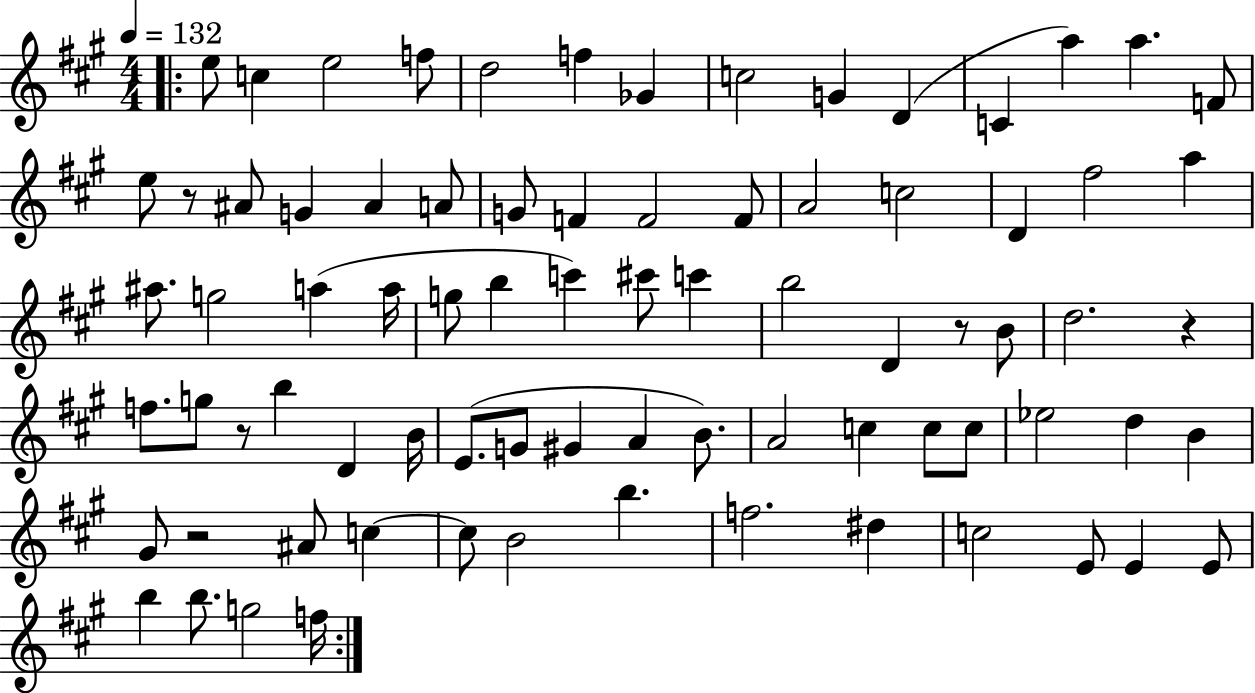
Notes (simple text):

E5/e C5/q E5/h F5/e D5/h F5/q Gb4/q C5/h G4/q D4/q C4/q A5/q A5/q. F4/e E5/e R/e A#4/e G4/q A#4/q A4/e G4/e F4/q F4/h F4/e A4/h C5/h D4/q F#5/h A5/q A#5/e. G5/h A5/q A5/s G5/e B5/q C6/q C#6/e C6/q B5/h D4/q R/e B4/e D5/h. R/q F5/e. G5/e R/e B5/q D4/q B4/s E4/e. G4/e G#4/q A4/q B4/e. A4/h C5/q C5/e C5/e Eb5/h D5/q B4/q G#4/e R/h A#4/e C5/q C5/e B4/h B5/q. F5/h. D#5/q C5/h E4/e E4/q E4/e B5/q B5/e. G5/h F5/s